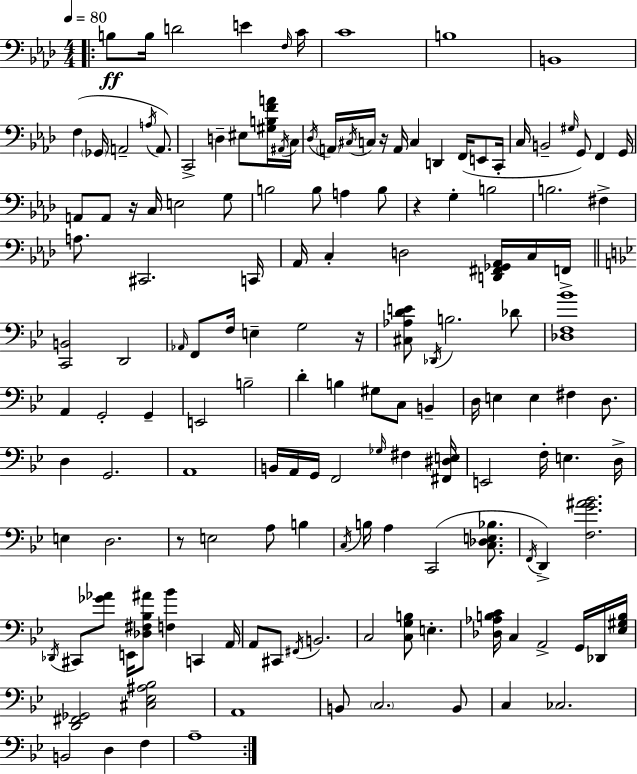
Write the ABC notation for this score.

X:1
T:
M:4/4
L:1/8
Q:1/4=80
K:Fm clef=bass
|: !ff!=B, =B,/2 =D4 =E2 {F,/2} C/2 | C8 | =B,8 | =B,,8 |
(F,2 _G,,/2 !tenuto!=A,,4 {/=A,/2} =A,,3/2) | !accent!C,,4 !tenuto!=D,2 ^E, [^G,=B,F=A]/2 {/^A,,/2} C,/2 | {/D,/2} =A,,/2 {/^C,/2} =C,/2 z/2 =A,,/2 =C,2 =D,,2 (F,,/2 =E,, .=C,,/2 | C,/2 !tenuto!=B,,4 {^G,/2} =G,,) F,,2 =G,,/2 |
=A,, =A,, z/2 C,/2 =E,4 G, | =B,4 =B, =A,2 =B, | z2 .G,2 =B,4 | =B,6 !accent!^F,2 |
=A,3/2 ^C,,6 =C,,/2 | A,,/2 .C,2 =D,4 [=D,,^F,,_G,,A,,]/2 C,/2 !accent!=F,,/2 ||
K:Gm clef=bass
[C,,=B,,]4 D,,4 | {_A,,/2} F,, F,/2 !tenuto!=E,2 G,4 z/2 | [^C,_A,D=E] {/_D,,/2} =B,6 _D | [_D,F,B]8 |
A,,2 .G,,4 !tenuto!G,,2 | =E,,4 !tenuto!=B,4 | .D2 =B,2 ^G, C, !tenuto!=B,,2 | D,/2 =E,2 =E,2 ^F,2 D,3/2 |
D,2 G,,6 | A,,8 | =B,,/2 A,,/2 G,,/2 F,,4 {_G,/2} ^F,2 [^F,,^D,=E,]/2 | =E,,4 .F,/2 =E,3 !accent!D,/2 |
=E,2 D,6 | z =E,4 A, =B,2 | {/C,/2} =B,/2 A,2 (C,,4 [C,_D,=E,_B,]3/2 | {/F,,/2} !accent!D,,2) [F,G^AB]6 |
{/_D,,/2} ^C,, [_G_A] =E,,/2 [_D,^F,B,^A] [=F,B]2 =C,,2 =A,,/2 | A,, ^C,, {/^F,,/2} =B,,6 | C,4 [C,G,=B,] .=E,3 | [_D,_A,=B,C]/2 C,2 !accent!=A,,4 G,,/2 _D,,/2 [E,^G,=B,]/2 |
[D,,^F,,_G,,]4 [^C,E,^A,B,]4 | A,,8 | =B,, C,6 =B,, | C,2 _C,6 |
=B,,4 D,2 F,2 | !tenuto!A,8 :|